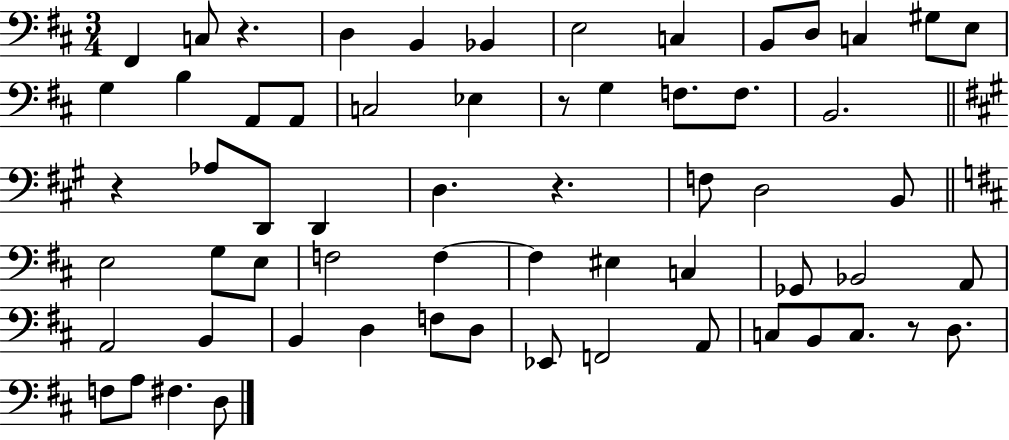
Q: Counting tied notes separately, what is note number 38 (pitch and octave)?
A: Gb2